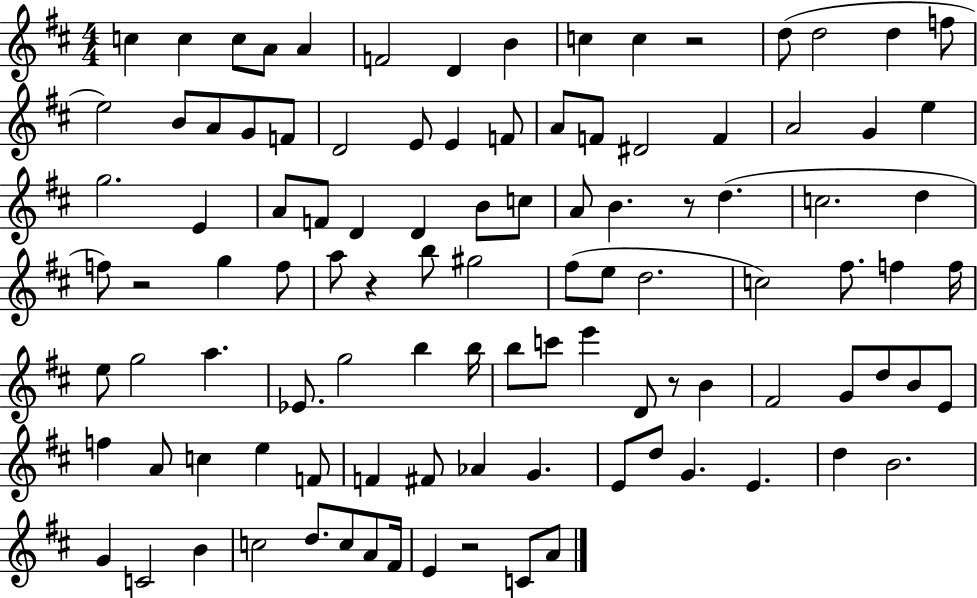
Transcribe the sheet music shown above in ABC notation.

X:1
T:
M:4/4
L:1/8
K:D
=c2 =c2 =c A A2 | =F4 D2 B2 | =c2 =c2 z4 | (d d4 d2 =f |
e4) B A G =F | D4 E E2 =F | A =F ^D4 =F2 | A4 G2 e2 |
g6 E2 | A =F D2 D2 B =c | A B3 z (d3 | =c6 d2 |
=f) z4 g2 =f | a z2 b ^g4 | (f e d6 | =c4) f3/2 =f2 =f/2 |
e g4 a3 | _E3/2 g4 b2 b/2 | b =c' e'2 D z B2 | F4 G d B E |
=f2 A =c2 e2 =F | =F2 ^F _A2 G3 | E d G3 E3 | d2 B6 |
G2 =C4 B2 | =c4 d3/2 =c A F/2 | E2 z4 =C A |]